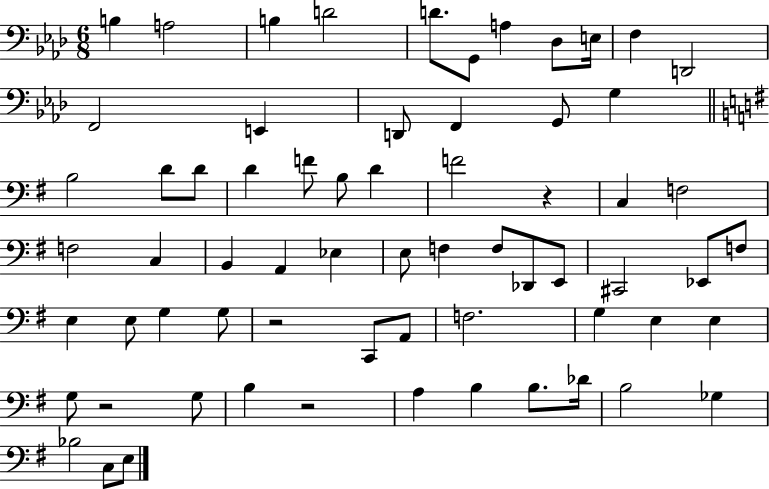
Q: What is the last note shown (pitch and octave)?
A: E3